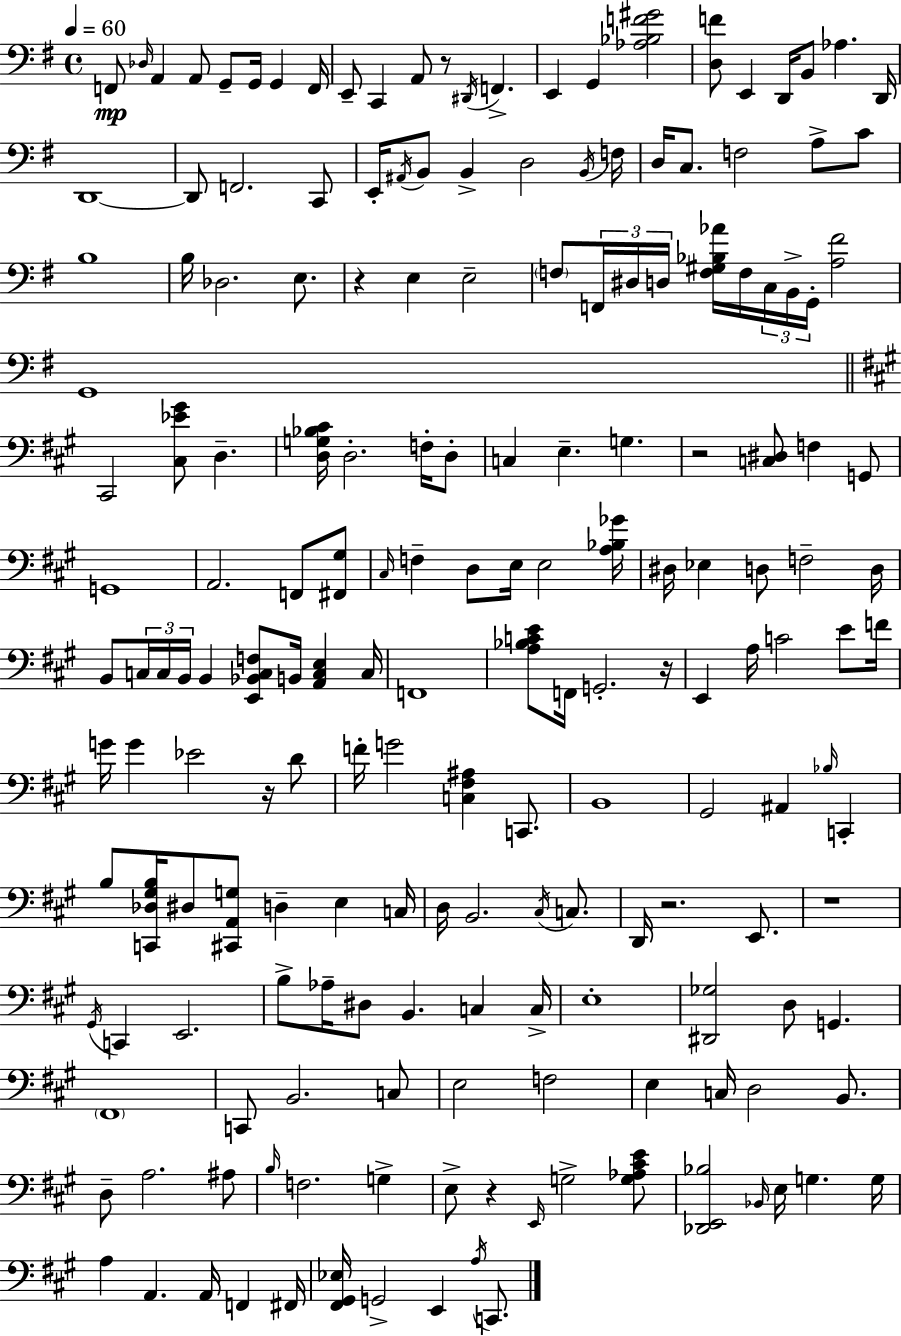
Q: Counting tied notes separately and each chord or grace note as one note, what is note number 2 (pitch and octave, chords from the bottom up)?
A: Db3